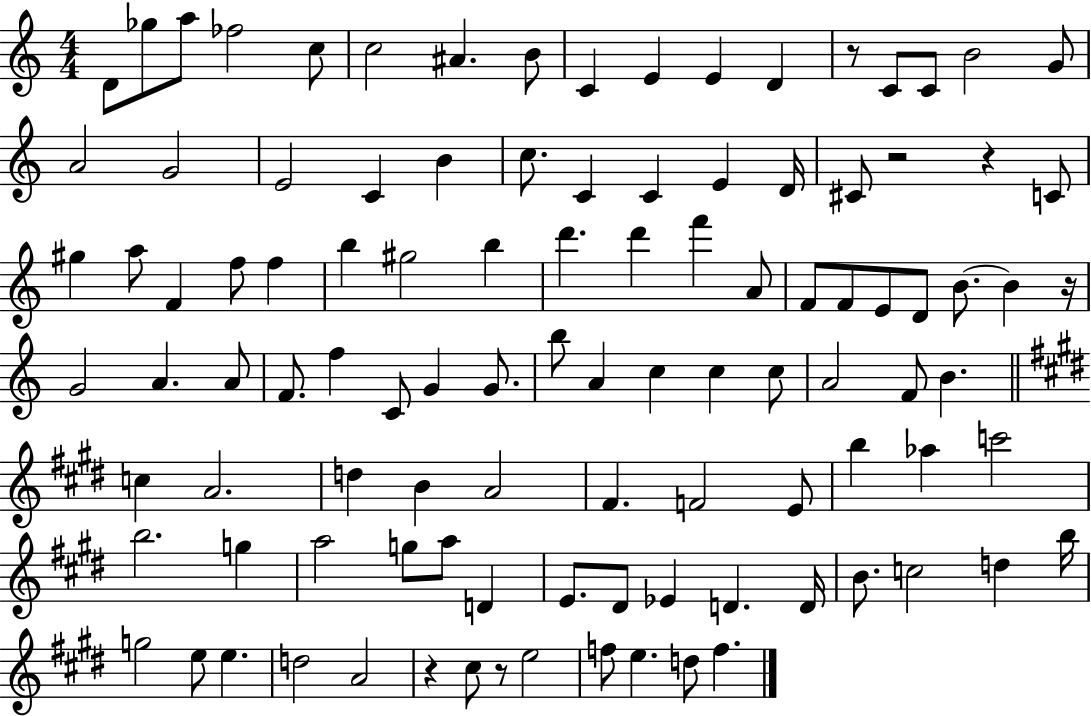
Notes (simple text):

D4/e Gb5/e A5/e Fb5/h C5/e C5/h A#4/q. B4/e C4/q E4/q E4/q D4/q R/e C4/e C4/e B4/h G4/e A4/h G4/h E4/h C4/q B4/q C5/e. C4/q C4/q E4/q D4/s C#4/e R/h R/q C4/e G#5/q A5/e F4/q F5/e F5/q B5/q G#5/h B5/q D6/q. D6/q F6/q A4/e F4/e F4/e E4/e D4/e B4/e. B4/q R/s G4/h A4/q. A4/e F4/e. F5/q C4/e G4/q G4/e. B5/e A4/q C5/q C5/q C5/e A4/h F4/e B4/q. C5/q A4/h. D5/q B4/q A4/h F#4/q. F4/h E4/e B5/q Ab5/q C6/h B5/h. G5/q A5/h G5/e A5/e D4/q E4/e. D#4/e Eb4/q D4/q. D4/s B4/e. C5/h D5/q B5/s G5/h E5/e E5/q. D5/h A4/h R/q C#5/e R/e E5/h F5/e E5/q. D5/e F5/q.